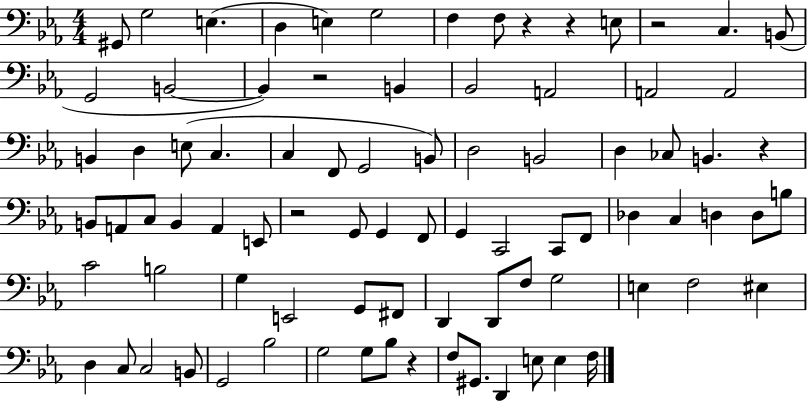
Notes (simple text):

G#2/e G3/h E3/q. D3/q E3/q G3/h F3/q F3/e R/q R/q E3/e R/h C3/q. B2/e G2/h B2/h B2/q R/h B2/q Bb2/h A2/h A2/h A2/h B2/q D3/q E3/e C3/q. C3/q F2/e G2/h B2/e D3/h B2/h D3/q Cb3/e B2/q. R/q B2/e A2/e C3/e B2/q A2/q E2/e R/h G2/e G2/q F2/e G2/q C2/h C2/e F2/e Db3/q C3/q D3/q D3/e B3/e C4/h B3/h G3/q E2/h G2/e F#2/e D2/q D2/e F3/e G3/h E3/q F3/h E#3/q D3/q C3/e C3/h B2/e G2/h Bb3/h G3/h G3/e Bb3/e R/q F3/e G#2/e. D2/q E3/e E3/q F3/s